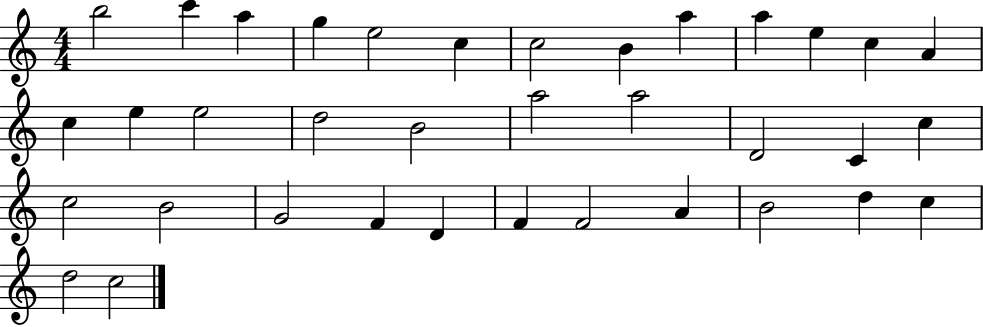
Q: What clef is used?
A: treble